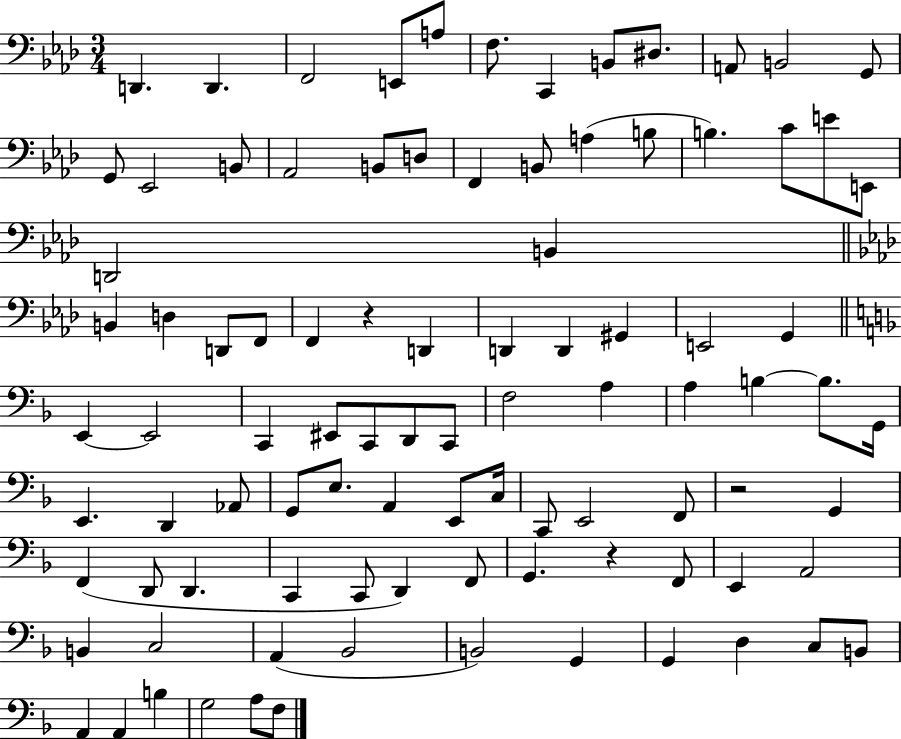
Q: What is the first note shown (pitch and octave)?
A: D2